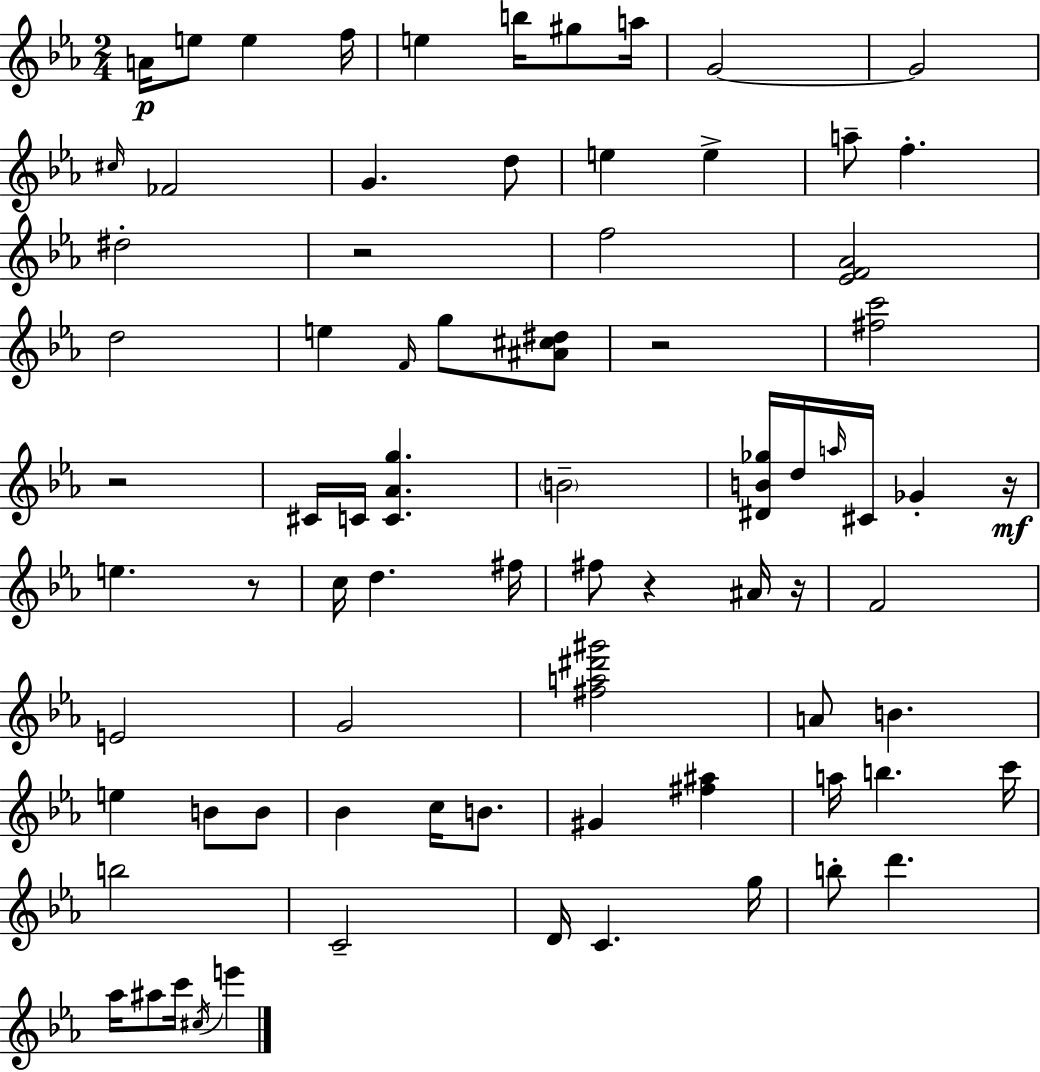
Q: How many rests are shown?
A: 7